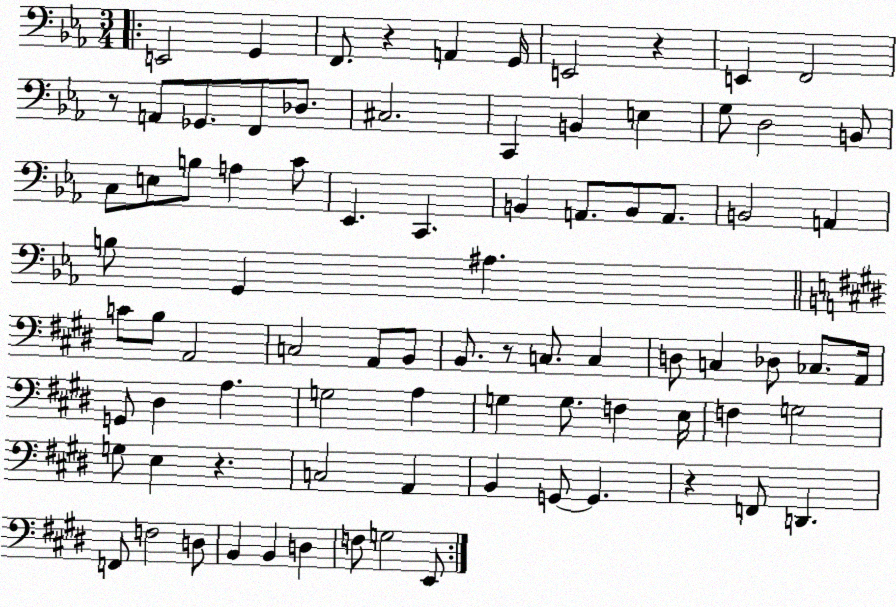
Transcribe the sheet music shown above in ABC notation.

X:1
T:
M:3/4
L:1/8
K:Eb clef=bass
|: =E,,4 G,,2 | F,,3/2 z2 =A,,2 G,,/2 | =E,,4 z2 | =E,,2 F,,4 |
z =A,, _G,,3/2 F,, _D,3/2 | ^C,6 | C,,2 =B,,2 =E,2 | G, D,4 =B,, |
C, =E, =B, =A,2 C | E,,3 C,,3 | =B,,2 =A,,3/2 =B,, =A,,3/2 | =B,,4 =A,,2 |
=B, G,,2 ^A,3 ||
K:E clef=bass
=C B, A,,4 | =C,4 A,, B,, | B,,3/2 z =C,3/2 =C,2 | =D, =C,2 _D, _C,3/2 A,,/2 |
=G,, D,2 A,3 | =G,4 A,2 | =G,2 =G,3/2 =F,2 E,/2 | =F,2 =G,4 |
=G, E,2 z3 | =C,4 A,,2 | B,,2 =G,,- =G,,3 | z2 =F,, =D,,3 |
=F,, =F,4 =D, | B,,2 B,,2 =D,2 | =F, =G,4 E,, :|